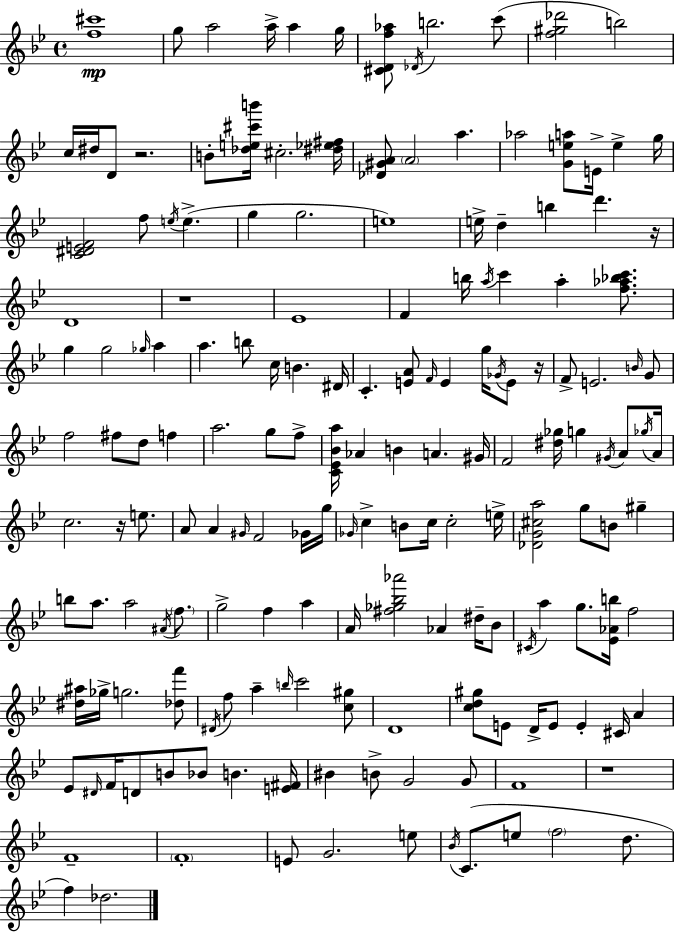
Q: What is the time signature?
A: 4/4